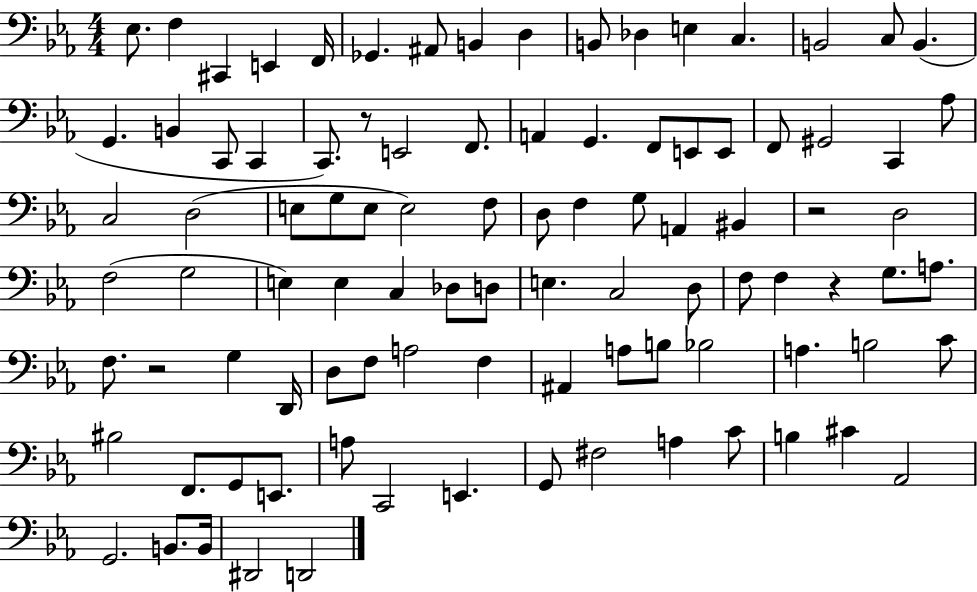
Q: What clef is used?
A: bass